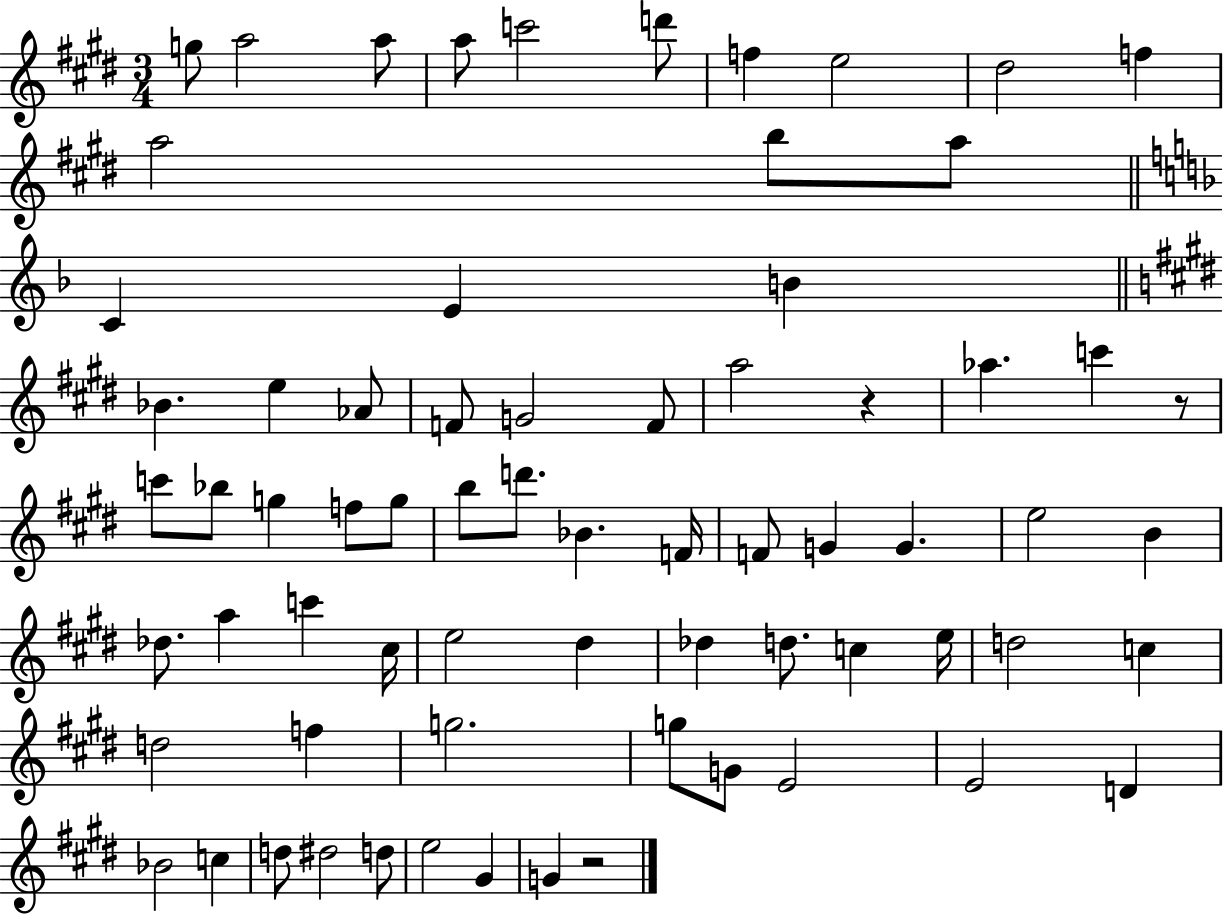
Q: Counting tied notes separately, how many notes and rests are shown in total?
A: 70